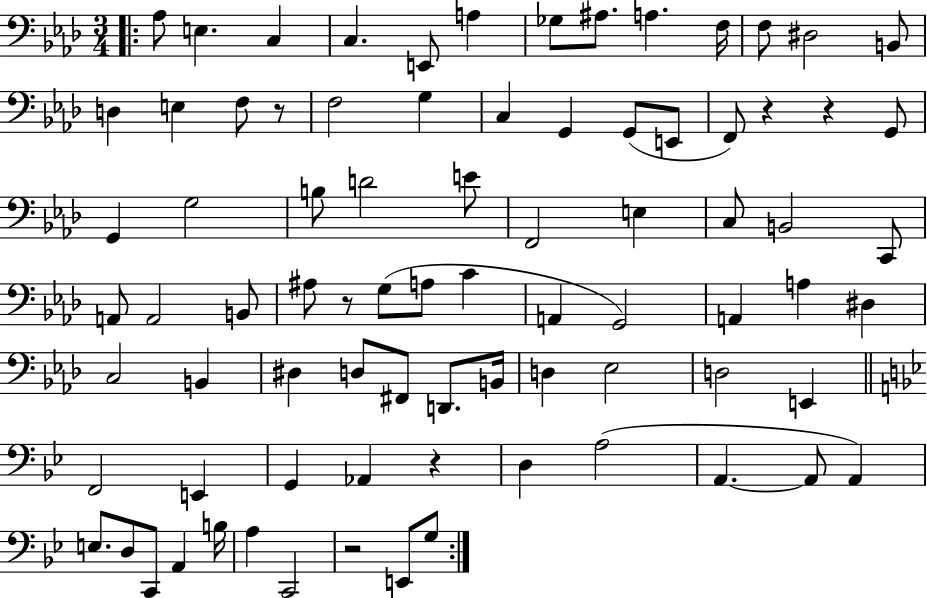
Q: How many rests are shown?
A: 6